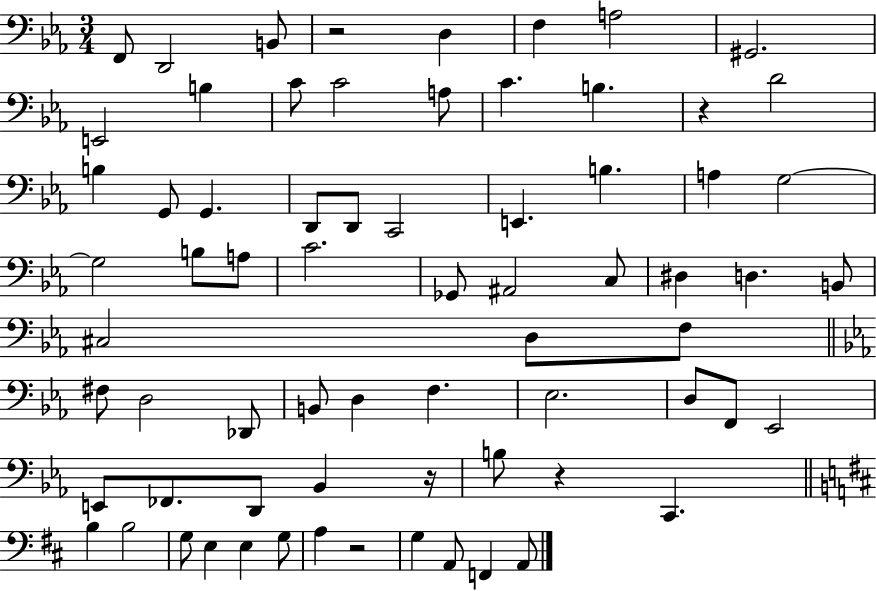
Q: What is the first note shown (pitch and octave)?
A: F2